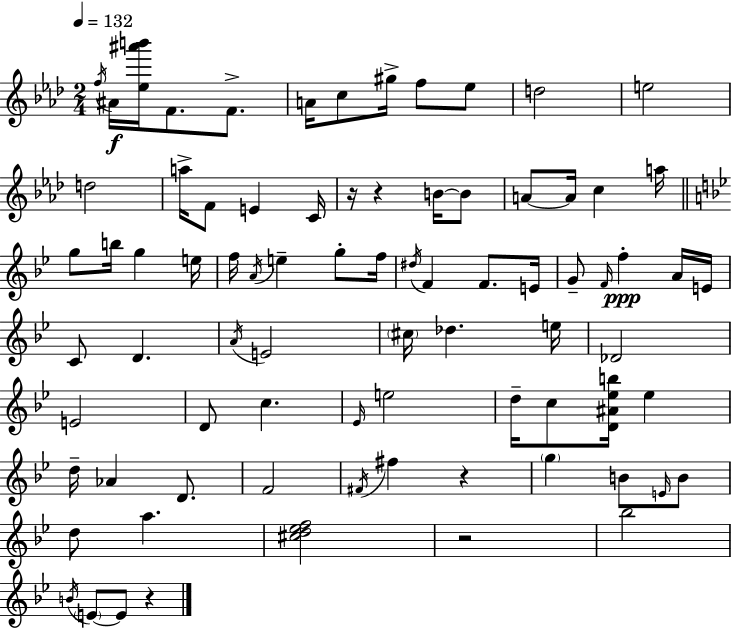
{F5/s} A#4/s [Eb5,A#6,B6]/s F4/e. F4/e. A4/s C5/e G#5/s F5/e Eb5/e D5/h E5/h D5/h A5/s F4/e E4/q C4/s R/s R/q B4/s B4/e A4/e A4/s C5/q A5/s G5/e B5/s G5/q E5/s F5/s {A4/s} E5/q G5/e F5/s {D#5/s} F4/q F4/e. E4/s G4/e {F4/s} F5/q A4/s E4/s C4/e D4/q. {A4/s} E4/h C#5/s Db5/q. E5/s Db4/h E4/h D4/e C5/q. {Eb4/s} E5/h D5/s C5/e [D4,A#4,Eb5,B5]/s Eb5/q D5/s Ab4/q D4/e. F4/h {F#4/s} F#5/q R/q G5/q B4/e {E4/s} B4/e D5/e A5/q. [C#5,D5,Eb5,F5]/h R/h Bb5/h {B4/s} E4/e E4/e R/q